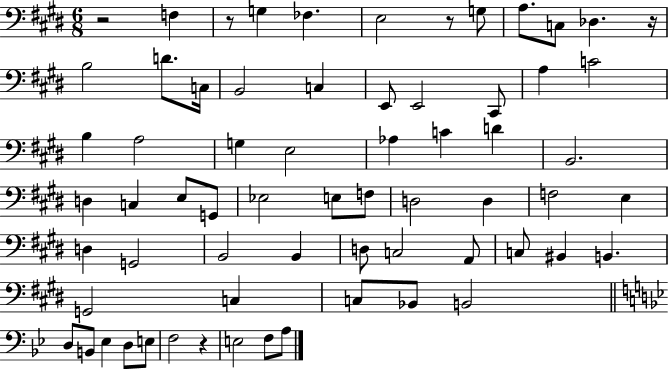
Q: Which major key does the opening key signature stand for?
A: E major